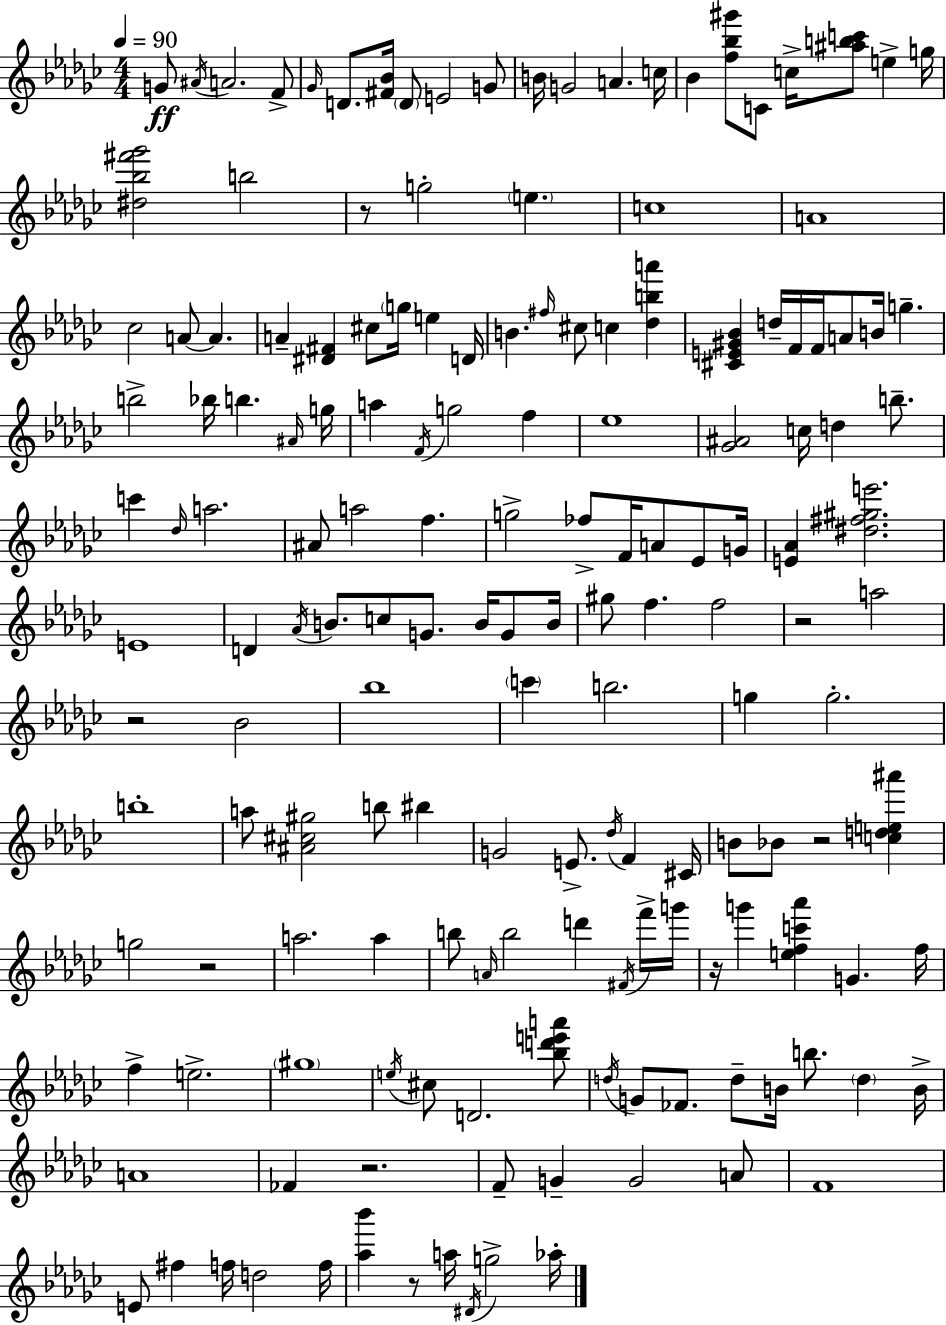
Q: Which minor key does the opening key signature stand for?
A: Eb minor